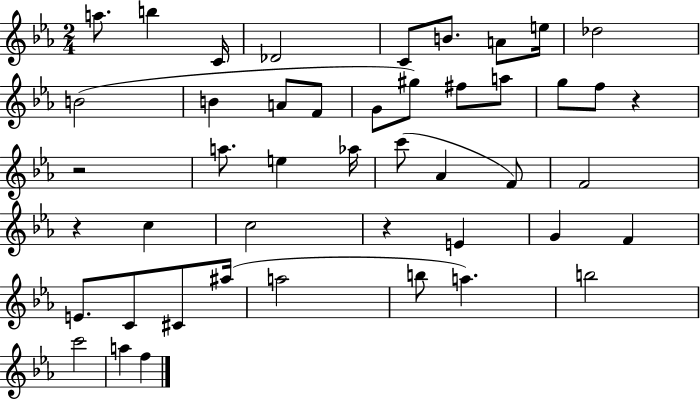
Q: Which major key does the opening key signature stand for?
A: Eb major